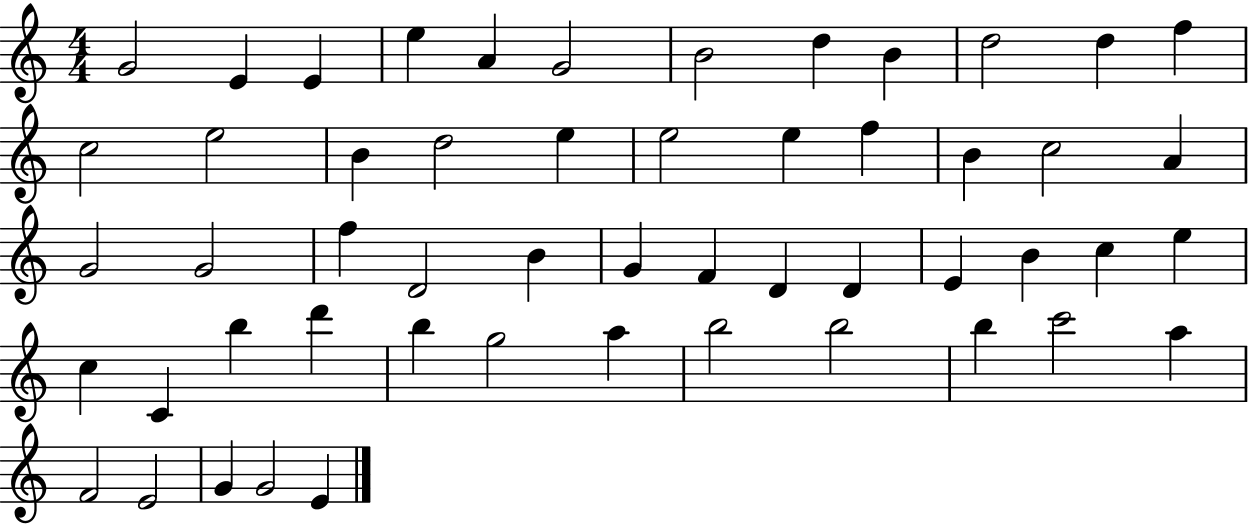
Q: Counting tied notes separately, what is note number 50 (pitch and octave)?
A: E4